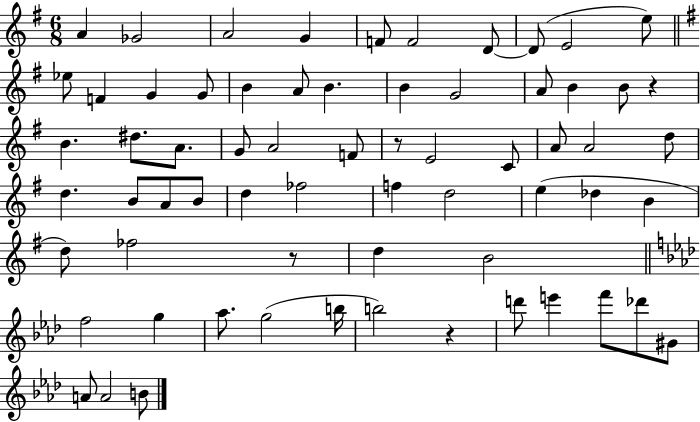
X:1
T:
M:6/8
L:1/8
K:G
A2 _G4 | A4 G2 | =F =F4 D- | (D E4 e) ||
K:Em
_e =F2 G2 G | B2 A B3 | B2 G4 | A B2 B z2 |
B3 ^d3/2 A3/2 | G A4 =F | z E4 C | A A4 d |
d3 B A B | d2 _f4 | =f2 d4 | (e2 _d2 B2 |
d) _f4 z | d2 B4 ||
K:Ab
f4 g2 | a3/2 (g4 =b/2 | =b4) z2 | =d' =e'2 f' _d' ^G |
=A =A4 =B |]